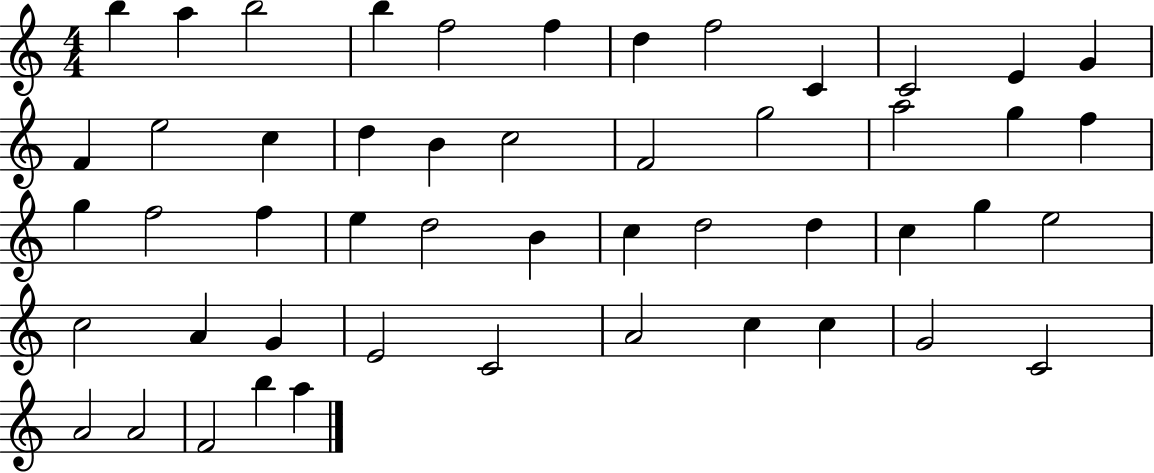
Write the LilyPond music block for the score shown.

{
  \clef treble
  \numericTimeSignature
  \time 4/4
  \key c \major
  b''4 a''4 b''2 | b''4 f''2 f''4 | d''4 f''2 c'4 | c'2 e'4 g'4 | \break f'4 e''2 c''4 | d''4 b'4 c''2 | f'2 g''2 | a''2 g''4 f''4 | \break g''4 f''2 f''4 | e''4 d''2 b'4 | c''4 d''2 d''4 | c''4 g''4 e''2 | \break c''2 a'4 g'4 | e'2 c'2 | a'2 c''4 c''4 | g'2 c'2 | \break a'2 a'2 | f'2 b''4 a''4 | \bar "|."
}